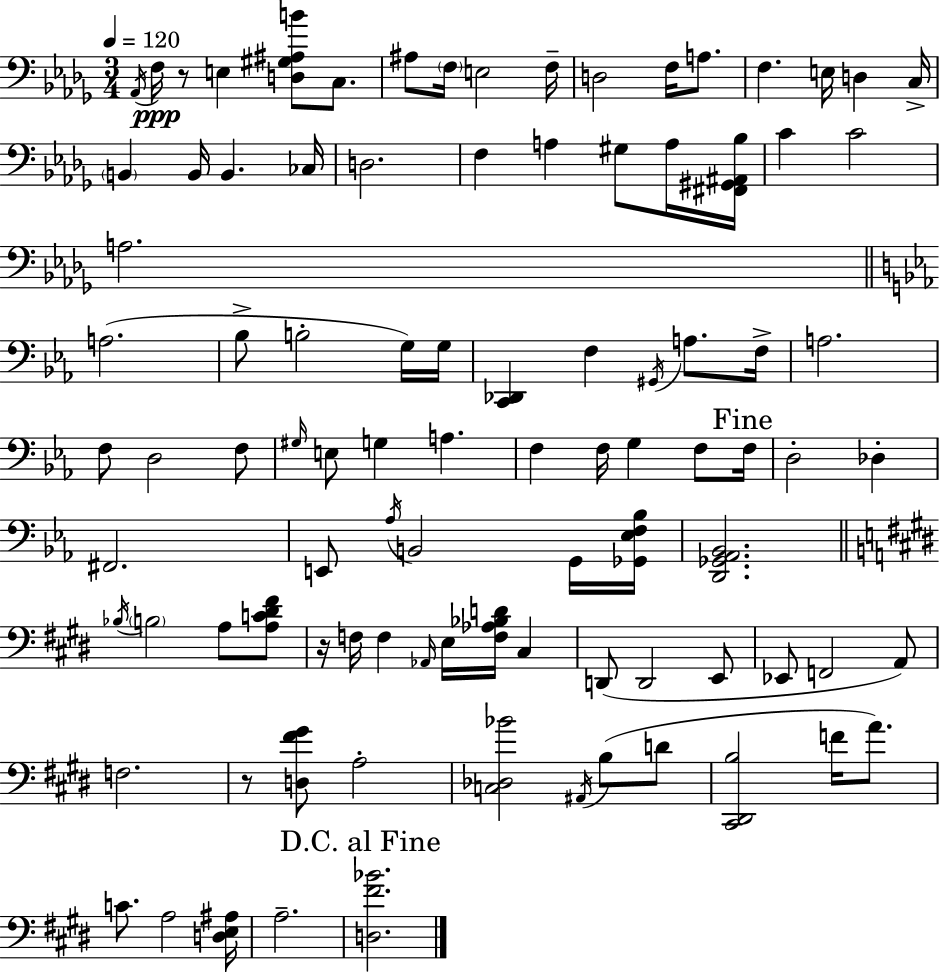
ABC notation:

X:1
T:
M:3/4
L:1/8
Q:1/4=120
K:Bbm clef=bass
{/A,,/2} !ppp!F,/2 z =E,2 [=D,^G,^A,=B] C,3/2 | ^A, F,/2 =E,4 !tenuto!F,/2 | =D,4 F,/2 =A,3/2 | F,3 =E,/2 =D,2 !accent!C,/2 |
=B,,2 =B,,/2 =B,,3 _C,/2 | =D,6 | F,2 =A,2 ^G, =A,/2 [^F,,^G,,^A,,B,]/2 | C2 C4 |
=A,6 ||
K:Cm clef=bass
(=A,6 | !accent!B, .=B,4 G,/2) G,/2 | [C,,_D,,]2 F,2 {/^G,,/2} =A,3/2 !accent!F,/2 | =A,6 |
F, D,4 F, | {^G,/2} =E, =G,2 =A,3 | F,2 F,/2 G,2 F, F,/2 "^Fine"| .D,4 ._D,2 |
^F,,6 | =E,, {/A,/2} =B,,4 G,,/2 [_G,,_E,F,_B,]/2 | [D,,_G,,A,,B,,]6 ||
K:E clef=bass
{/_B,/2} =B,4 A, [A,=CDF] | z/2 =F,/2 =F,2 {_A,,/2} E,/2 [=F,_A,_B,=D]/2 C,2 | (=D,, =D,,4 E,, | _E,, =F,,4 A,,) |
=F,6 | z [=D,FG] .A,4 | [=C,_D,_B]4 {/^A,,/2} (=B, =D | [C,,D,,B,]4 =F/2 A3/2) |
=C3/2 A,4 [=D,E,^A,]/2 | !tenuto!A,6 | [=D,F_B]6 "^D.C. al Fine"|]